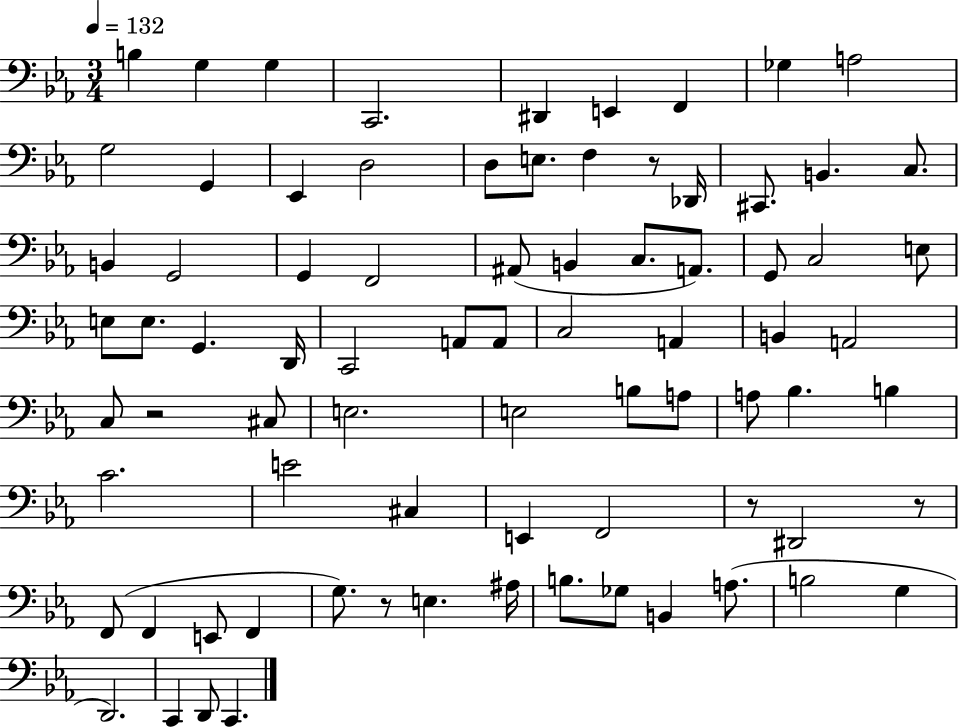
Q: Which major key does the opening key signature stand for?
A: Eb major